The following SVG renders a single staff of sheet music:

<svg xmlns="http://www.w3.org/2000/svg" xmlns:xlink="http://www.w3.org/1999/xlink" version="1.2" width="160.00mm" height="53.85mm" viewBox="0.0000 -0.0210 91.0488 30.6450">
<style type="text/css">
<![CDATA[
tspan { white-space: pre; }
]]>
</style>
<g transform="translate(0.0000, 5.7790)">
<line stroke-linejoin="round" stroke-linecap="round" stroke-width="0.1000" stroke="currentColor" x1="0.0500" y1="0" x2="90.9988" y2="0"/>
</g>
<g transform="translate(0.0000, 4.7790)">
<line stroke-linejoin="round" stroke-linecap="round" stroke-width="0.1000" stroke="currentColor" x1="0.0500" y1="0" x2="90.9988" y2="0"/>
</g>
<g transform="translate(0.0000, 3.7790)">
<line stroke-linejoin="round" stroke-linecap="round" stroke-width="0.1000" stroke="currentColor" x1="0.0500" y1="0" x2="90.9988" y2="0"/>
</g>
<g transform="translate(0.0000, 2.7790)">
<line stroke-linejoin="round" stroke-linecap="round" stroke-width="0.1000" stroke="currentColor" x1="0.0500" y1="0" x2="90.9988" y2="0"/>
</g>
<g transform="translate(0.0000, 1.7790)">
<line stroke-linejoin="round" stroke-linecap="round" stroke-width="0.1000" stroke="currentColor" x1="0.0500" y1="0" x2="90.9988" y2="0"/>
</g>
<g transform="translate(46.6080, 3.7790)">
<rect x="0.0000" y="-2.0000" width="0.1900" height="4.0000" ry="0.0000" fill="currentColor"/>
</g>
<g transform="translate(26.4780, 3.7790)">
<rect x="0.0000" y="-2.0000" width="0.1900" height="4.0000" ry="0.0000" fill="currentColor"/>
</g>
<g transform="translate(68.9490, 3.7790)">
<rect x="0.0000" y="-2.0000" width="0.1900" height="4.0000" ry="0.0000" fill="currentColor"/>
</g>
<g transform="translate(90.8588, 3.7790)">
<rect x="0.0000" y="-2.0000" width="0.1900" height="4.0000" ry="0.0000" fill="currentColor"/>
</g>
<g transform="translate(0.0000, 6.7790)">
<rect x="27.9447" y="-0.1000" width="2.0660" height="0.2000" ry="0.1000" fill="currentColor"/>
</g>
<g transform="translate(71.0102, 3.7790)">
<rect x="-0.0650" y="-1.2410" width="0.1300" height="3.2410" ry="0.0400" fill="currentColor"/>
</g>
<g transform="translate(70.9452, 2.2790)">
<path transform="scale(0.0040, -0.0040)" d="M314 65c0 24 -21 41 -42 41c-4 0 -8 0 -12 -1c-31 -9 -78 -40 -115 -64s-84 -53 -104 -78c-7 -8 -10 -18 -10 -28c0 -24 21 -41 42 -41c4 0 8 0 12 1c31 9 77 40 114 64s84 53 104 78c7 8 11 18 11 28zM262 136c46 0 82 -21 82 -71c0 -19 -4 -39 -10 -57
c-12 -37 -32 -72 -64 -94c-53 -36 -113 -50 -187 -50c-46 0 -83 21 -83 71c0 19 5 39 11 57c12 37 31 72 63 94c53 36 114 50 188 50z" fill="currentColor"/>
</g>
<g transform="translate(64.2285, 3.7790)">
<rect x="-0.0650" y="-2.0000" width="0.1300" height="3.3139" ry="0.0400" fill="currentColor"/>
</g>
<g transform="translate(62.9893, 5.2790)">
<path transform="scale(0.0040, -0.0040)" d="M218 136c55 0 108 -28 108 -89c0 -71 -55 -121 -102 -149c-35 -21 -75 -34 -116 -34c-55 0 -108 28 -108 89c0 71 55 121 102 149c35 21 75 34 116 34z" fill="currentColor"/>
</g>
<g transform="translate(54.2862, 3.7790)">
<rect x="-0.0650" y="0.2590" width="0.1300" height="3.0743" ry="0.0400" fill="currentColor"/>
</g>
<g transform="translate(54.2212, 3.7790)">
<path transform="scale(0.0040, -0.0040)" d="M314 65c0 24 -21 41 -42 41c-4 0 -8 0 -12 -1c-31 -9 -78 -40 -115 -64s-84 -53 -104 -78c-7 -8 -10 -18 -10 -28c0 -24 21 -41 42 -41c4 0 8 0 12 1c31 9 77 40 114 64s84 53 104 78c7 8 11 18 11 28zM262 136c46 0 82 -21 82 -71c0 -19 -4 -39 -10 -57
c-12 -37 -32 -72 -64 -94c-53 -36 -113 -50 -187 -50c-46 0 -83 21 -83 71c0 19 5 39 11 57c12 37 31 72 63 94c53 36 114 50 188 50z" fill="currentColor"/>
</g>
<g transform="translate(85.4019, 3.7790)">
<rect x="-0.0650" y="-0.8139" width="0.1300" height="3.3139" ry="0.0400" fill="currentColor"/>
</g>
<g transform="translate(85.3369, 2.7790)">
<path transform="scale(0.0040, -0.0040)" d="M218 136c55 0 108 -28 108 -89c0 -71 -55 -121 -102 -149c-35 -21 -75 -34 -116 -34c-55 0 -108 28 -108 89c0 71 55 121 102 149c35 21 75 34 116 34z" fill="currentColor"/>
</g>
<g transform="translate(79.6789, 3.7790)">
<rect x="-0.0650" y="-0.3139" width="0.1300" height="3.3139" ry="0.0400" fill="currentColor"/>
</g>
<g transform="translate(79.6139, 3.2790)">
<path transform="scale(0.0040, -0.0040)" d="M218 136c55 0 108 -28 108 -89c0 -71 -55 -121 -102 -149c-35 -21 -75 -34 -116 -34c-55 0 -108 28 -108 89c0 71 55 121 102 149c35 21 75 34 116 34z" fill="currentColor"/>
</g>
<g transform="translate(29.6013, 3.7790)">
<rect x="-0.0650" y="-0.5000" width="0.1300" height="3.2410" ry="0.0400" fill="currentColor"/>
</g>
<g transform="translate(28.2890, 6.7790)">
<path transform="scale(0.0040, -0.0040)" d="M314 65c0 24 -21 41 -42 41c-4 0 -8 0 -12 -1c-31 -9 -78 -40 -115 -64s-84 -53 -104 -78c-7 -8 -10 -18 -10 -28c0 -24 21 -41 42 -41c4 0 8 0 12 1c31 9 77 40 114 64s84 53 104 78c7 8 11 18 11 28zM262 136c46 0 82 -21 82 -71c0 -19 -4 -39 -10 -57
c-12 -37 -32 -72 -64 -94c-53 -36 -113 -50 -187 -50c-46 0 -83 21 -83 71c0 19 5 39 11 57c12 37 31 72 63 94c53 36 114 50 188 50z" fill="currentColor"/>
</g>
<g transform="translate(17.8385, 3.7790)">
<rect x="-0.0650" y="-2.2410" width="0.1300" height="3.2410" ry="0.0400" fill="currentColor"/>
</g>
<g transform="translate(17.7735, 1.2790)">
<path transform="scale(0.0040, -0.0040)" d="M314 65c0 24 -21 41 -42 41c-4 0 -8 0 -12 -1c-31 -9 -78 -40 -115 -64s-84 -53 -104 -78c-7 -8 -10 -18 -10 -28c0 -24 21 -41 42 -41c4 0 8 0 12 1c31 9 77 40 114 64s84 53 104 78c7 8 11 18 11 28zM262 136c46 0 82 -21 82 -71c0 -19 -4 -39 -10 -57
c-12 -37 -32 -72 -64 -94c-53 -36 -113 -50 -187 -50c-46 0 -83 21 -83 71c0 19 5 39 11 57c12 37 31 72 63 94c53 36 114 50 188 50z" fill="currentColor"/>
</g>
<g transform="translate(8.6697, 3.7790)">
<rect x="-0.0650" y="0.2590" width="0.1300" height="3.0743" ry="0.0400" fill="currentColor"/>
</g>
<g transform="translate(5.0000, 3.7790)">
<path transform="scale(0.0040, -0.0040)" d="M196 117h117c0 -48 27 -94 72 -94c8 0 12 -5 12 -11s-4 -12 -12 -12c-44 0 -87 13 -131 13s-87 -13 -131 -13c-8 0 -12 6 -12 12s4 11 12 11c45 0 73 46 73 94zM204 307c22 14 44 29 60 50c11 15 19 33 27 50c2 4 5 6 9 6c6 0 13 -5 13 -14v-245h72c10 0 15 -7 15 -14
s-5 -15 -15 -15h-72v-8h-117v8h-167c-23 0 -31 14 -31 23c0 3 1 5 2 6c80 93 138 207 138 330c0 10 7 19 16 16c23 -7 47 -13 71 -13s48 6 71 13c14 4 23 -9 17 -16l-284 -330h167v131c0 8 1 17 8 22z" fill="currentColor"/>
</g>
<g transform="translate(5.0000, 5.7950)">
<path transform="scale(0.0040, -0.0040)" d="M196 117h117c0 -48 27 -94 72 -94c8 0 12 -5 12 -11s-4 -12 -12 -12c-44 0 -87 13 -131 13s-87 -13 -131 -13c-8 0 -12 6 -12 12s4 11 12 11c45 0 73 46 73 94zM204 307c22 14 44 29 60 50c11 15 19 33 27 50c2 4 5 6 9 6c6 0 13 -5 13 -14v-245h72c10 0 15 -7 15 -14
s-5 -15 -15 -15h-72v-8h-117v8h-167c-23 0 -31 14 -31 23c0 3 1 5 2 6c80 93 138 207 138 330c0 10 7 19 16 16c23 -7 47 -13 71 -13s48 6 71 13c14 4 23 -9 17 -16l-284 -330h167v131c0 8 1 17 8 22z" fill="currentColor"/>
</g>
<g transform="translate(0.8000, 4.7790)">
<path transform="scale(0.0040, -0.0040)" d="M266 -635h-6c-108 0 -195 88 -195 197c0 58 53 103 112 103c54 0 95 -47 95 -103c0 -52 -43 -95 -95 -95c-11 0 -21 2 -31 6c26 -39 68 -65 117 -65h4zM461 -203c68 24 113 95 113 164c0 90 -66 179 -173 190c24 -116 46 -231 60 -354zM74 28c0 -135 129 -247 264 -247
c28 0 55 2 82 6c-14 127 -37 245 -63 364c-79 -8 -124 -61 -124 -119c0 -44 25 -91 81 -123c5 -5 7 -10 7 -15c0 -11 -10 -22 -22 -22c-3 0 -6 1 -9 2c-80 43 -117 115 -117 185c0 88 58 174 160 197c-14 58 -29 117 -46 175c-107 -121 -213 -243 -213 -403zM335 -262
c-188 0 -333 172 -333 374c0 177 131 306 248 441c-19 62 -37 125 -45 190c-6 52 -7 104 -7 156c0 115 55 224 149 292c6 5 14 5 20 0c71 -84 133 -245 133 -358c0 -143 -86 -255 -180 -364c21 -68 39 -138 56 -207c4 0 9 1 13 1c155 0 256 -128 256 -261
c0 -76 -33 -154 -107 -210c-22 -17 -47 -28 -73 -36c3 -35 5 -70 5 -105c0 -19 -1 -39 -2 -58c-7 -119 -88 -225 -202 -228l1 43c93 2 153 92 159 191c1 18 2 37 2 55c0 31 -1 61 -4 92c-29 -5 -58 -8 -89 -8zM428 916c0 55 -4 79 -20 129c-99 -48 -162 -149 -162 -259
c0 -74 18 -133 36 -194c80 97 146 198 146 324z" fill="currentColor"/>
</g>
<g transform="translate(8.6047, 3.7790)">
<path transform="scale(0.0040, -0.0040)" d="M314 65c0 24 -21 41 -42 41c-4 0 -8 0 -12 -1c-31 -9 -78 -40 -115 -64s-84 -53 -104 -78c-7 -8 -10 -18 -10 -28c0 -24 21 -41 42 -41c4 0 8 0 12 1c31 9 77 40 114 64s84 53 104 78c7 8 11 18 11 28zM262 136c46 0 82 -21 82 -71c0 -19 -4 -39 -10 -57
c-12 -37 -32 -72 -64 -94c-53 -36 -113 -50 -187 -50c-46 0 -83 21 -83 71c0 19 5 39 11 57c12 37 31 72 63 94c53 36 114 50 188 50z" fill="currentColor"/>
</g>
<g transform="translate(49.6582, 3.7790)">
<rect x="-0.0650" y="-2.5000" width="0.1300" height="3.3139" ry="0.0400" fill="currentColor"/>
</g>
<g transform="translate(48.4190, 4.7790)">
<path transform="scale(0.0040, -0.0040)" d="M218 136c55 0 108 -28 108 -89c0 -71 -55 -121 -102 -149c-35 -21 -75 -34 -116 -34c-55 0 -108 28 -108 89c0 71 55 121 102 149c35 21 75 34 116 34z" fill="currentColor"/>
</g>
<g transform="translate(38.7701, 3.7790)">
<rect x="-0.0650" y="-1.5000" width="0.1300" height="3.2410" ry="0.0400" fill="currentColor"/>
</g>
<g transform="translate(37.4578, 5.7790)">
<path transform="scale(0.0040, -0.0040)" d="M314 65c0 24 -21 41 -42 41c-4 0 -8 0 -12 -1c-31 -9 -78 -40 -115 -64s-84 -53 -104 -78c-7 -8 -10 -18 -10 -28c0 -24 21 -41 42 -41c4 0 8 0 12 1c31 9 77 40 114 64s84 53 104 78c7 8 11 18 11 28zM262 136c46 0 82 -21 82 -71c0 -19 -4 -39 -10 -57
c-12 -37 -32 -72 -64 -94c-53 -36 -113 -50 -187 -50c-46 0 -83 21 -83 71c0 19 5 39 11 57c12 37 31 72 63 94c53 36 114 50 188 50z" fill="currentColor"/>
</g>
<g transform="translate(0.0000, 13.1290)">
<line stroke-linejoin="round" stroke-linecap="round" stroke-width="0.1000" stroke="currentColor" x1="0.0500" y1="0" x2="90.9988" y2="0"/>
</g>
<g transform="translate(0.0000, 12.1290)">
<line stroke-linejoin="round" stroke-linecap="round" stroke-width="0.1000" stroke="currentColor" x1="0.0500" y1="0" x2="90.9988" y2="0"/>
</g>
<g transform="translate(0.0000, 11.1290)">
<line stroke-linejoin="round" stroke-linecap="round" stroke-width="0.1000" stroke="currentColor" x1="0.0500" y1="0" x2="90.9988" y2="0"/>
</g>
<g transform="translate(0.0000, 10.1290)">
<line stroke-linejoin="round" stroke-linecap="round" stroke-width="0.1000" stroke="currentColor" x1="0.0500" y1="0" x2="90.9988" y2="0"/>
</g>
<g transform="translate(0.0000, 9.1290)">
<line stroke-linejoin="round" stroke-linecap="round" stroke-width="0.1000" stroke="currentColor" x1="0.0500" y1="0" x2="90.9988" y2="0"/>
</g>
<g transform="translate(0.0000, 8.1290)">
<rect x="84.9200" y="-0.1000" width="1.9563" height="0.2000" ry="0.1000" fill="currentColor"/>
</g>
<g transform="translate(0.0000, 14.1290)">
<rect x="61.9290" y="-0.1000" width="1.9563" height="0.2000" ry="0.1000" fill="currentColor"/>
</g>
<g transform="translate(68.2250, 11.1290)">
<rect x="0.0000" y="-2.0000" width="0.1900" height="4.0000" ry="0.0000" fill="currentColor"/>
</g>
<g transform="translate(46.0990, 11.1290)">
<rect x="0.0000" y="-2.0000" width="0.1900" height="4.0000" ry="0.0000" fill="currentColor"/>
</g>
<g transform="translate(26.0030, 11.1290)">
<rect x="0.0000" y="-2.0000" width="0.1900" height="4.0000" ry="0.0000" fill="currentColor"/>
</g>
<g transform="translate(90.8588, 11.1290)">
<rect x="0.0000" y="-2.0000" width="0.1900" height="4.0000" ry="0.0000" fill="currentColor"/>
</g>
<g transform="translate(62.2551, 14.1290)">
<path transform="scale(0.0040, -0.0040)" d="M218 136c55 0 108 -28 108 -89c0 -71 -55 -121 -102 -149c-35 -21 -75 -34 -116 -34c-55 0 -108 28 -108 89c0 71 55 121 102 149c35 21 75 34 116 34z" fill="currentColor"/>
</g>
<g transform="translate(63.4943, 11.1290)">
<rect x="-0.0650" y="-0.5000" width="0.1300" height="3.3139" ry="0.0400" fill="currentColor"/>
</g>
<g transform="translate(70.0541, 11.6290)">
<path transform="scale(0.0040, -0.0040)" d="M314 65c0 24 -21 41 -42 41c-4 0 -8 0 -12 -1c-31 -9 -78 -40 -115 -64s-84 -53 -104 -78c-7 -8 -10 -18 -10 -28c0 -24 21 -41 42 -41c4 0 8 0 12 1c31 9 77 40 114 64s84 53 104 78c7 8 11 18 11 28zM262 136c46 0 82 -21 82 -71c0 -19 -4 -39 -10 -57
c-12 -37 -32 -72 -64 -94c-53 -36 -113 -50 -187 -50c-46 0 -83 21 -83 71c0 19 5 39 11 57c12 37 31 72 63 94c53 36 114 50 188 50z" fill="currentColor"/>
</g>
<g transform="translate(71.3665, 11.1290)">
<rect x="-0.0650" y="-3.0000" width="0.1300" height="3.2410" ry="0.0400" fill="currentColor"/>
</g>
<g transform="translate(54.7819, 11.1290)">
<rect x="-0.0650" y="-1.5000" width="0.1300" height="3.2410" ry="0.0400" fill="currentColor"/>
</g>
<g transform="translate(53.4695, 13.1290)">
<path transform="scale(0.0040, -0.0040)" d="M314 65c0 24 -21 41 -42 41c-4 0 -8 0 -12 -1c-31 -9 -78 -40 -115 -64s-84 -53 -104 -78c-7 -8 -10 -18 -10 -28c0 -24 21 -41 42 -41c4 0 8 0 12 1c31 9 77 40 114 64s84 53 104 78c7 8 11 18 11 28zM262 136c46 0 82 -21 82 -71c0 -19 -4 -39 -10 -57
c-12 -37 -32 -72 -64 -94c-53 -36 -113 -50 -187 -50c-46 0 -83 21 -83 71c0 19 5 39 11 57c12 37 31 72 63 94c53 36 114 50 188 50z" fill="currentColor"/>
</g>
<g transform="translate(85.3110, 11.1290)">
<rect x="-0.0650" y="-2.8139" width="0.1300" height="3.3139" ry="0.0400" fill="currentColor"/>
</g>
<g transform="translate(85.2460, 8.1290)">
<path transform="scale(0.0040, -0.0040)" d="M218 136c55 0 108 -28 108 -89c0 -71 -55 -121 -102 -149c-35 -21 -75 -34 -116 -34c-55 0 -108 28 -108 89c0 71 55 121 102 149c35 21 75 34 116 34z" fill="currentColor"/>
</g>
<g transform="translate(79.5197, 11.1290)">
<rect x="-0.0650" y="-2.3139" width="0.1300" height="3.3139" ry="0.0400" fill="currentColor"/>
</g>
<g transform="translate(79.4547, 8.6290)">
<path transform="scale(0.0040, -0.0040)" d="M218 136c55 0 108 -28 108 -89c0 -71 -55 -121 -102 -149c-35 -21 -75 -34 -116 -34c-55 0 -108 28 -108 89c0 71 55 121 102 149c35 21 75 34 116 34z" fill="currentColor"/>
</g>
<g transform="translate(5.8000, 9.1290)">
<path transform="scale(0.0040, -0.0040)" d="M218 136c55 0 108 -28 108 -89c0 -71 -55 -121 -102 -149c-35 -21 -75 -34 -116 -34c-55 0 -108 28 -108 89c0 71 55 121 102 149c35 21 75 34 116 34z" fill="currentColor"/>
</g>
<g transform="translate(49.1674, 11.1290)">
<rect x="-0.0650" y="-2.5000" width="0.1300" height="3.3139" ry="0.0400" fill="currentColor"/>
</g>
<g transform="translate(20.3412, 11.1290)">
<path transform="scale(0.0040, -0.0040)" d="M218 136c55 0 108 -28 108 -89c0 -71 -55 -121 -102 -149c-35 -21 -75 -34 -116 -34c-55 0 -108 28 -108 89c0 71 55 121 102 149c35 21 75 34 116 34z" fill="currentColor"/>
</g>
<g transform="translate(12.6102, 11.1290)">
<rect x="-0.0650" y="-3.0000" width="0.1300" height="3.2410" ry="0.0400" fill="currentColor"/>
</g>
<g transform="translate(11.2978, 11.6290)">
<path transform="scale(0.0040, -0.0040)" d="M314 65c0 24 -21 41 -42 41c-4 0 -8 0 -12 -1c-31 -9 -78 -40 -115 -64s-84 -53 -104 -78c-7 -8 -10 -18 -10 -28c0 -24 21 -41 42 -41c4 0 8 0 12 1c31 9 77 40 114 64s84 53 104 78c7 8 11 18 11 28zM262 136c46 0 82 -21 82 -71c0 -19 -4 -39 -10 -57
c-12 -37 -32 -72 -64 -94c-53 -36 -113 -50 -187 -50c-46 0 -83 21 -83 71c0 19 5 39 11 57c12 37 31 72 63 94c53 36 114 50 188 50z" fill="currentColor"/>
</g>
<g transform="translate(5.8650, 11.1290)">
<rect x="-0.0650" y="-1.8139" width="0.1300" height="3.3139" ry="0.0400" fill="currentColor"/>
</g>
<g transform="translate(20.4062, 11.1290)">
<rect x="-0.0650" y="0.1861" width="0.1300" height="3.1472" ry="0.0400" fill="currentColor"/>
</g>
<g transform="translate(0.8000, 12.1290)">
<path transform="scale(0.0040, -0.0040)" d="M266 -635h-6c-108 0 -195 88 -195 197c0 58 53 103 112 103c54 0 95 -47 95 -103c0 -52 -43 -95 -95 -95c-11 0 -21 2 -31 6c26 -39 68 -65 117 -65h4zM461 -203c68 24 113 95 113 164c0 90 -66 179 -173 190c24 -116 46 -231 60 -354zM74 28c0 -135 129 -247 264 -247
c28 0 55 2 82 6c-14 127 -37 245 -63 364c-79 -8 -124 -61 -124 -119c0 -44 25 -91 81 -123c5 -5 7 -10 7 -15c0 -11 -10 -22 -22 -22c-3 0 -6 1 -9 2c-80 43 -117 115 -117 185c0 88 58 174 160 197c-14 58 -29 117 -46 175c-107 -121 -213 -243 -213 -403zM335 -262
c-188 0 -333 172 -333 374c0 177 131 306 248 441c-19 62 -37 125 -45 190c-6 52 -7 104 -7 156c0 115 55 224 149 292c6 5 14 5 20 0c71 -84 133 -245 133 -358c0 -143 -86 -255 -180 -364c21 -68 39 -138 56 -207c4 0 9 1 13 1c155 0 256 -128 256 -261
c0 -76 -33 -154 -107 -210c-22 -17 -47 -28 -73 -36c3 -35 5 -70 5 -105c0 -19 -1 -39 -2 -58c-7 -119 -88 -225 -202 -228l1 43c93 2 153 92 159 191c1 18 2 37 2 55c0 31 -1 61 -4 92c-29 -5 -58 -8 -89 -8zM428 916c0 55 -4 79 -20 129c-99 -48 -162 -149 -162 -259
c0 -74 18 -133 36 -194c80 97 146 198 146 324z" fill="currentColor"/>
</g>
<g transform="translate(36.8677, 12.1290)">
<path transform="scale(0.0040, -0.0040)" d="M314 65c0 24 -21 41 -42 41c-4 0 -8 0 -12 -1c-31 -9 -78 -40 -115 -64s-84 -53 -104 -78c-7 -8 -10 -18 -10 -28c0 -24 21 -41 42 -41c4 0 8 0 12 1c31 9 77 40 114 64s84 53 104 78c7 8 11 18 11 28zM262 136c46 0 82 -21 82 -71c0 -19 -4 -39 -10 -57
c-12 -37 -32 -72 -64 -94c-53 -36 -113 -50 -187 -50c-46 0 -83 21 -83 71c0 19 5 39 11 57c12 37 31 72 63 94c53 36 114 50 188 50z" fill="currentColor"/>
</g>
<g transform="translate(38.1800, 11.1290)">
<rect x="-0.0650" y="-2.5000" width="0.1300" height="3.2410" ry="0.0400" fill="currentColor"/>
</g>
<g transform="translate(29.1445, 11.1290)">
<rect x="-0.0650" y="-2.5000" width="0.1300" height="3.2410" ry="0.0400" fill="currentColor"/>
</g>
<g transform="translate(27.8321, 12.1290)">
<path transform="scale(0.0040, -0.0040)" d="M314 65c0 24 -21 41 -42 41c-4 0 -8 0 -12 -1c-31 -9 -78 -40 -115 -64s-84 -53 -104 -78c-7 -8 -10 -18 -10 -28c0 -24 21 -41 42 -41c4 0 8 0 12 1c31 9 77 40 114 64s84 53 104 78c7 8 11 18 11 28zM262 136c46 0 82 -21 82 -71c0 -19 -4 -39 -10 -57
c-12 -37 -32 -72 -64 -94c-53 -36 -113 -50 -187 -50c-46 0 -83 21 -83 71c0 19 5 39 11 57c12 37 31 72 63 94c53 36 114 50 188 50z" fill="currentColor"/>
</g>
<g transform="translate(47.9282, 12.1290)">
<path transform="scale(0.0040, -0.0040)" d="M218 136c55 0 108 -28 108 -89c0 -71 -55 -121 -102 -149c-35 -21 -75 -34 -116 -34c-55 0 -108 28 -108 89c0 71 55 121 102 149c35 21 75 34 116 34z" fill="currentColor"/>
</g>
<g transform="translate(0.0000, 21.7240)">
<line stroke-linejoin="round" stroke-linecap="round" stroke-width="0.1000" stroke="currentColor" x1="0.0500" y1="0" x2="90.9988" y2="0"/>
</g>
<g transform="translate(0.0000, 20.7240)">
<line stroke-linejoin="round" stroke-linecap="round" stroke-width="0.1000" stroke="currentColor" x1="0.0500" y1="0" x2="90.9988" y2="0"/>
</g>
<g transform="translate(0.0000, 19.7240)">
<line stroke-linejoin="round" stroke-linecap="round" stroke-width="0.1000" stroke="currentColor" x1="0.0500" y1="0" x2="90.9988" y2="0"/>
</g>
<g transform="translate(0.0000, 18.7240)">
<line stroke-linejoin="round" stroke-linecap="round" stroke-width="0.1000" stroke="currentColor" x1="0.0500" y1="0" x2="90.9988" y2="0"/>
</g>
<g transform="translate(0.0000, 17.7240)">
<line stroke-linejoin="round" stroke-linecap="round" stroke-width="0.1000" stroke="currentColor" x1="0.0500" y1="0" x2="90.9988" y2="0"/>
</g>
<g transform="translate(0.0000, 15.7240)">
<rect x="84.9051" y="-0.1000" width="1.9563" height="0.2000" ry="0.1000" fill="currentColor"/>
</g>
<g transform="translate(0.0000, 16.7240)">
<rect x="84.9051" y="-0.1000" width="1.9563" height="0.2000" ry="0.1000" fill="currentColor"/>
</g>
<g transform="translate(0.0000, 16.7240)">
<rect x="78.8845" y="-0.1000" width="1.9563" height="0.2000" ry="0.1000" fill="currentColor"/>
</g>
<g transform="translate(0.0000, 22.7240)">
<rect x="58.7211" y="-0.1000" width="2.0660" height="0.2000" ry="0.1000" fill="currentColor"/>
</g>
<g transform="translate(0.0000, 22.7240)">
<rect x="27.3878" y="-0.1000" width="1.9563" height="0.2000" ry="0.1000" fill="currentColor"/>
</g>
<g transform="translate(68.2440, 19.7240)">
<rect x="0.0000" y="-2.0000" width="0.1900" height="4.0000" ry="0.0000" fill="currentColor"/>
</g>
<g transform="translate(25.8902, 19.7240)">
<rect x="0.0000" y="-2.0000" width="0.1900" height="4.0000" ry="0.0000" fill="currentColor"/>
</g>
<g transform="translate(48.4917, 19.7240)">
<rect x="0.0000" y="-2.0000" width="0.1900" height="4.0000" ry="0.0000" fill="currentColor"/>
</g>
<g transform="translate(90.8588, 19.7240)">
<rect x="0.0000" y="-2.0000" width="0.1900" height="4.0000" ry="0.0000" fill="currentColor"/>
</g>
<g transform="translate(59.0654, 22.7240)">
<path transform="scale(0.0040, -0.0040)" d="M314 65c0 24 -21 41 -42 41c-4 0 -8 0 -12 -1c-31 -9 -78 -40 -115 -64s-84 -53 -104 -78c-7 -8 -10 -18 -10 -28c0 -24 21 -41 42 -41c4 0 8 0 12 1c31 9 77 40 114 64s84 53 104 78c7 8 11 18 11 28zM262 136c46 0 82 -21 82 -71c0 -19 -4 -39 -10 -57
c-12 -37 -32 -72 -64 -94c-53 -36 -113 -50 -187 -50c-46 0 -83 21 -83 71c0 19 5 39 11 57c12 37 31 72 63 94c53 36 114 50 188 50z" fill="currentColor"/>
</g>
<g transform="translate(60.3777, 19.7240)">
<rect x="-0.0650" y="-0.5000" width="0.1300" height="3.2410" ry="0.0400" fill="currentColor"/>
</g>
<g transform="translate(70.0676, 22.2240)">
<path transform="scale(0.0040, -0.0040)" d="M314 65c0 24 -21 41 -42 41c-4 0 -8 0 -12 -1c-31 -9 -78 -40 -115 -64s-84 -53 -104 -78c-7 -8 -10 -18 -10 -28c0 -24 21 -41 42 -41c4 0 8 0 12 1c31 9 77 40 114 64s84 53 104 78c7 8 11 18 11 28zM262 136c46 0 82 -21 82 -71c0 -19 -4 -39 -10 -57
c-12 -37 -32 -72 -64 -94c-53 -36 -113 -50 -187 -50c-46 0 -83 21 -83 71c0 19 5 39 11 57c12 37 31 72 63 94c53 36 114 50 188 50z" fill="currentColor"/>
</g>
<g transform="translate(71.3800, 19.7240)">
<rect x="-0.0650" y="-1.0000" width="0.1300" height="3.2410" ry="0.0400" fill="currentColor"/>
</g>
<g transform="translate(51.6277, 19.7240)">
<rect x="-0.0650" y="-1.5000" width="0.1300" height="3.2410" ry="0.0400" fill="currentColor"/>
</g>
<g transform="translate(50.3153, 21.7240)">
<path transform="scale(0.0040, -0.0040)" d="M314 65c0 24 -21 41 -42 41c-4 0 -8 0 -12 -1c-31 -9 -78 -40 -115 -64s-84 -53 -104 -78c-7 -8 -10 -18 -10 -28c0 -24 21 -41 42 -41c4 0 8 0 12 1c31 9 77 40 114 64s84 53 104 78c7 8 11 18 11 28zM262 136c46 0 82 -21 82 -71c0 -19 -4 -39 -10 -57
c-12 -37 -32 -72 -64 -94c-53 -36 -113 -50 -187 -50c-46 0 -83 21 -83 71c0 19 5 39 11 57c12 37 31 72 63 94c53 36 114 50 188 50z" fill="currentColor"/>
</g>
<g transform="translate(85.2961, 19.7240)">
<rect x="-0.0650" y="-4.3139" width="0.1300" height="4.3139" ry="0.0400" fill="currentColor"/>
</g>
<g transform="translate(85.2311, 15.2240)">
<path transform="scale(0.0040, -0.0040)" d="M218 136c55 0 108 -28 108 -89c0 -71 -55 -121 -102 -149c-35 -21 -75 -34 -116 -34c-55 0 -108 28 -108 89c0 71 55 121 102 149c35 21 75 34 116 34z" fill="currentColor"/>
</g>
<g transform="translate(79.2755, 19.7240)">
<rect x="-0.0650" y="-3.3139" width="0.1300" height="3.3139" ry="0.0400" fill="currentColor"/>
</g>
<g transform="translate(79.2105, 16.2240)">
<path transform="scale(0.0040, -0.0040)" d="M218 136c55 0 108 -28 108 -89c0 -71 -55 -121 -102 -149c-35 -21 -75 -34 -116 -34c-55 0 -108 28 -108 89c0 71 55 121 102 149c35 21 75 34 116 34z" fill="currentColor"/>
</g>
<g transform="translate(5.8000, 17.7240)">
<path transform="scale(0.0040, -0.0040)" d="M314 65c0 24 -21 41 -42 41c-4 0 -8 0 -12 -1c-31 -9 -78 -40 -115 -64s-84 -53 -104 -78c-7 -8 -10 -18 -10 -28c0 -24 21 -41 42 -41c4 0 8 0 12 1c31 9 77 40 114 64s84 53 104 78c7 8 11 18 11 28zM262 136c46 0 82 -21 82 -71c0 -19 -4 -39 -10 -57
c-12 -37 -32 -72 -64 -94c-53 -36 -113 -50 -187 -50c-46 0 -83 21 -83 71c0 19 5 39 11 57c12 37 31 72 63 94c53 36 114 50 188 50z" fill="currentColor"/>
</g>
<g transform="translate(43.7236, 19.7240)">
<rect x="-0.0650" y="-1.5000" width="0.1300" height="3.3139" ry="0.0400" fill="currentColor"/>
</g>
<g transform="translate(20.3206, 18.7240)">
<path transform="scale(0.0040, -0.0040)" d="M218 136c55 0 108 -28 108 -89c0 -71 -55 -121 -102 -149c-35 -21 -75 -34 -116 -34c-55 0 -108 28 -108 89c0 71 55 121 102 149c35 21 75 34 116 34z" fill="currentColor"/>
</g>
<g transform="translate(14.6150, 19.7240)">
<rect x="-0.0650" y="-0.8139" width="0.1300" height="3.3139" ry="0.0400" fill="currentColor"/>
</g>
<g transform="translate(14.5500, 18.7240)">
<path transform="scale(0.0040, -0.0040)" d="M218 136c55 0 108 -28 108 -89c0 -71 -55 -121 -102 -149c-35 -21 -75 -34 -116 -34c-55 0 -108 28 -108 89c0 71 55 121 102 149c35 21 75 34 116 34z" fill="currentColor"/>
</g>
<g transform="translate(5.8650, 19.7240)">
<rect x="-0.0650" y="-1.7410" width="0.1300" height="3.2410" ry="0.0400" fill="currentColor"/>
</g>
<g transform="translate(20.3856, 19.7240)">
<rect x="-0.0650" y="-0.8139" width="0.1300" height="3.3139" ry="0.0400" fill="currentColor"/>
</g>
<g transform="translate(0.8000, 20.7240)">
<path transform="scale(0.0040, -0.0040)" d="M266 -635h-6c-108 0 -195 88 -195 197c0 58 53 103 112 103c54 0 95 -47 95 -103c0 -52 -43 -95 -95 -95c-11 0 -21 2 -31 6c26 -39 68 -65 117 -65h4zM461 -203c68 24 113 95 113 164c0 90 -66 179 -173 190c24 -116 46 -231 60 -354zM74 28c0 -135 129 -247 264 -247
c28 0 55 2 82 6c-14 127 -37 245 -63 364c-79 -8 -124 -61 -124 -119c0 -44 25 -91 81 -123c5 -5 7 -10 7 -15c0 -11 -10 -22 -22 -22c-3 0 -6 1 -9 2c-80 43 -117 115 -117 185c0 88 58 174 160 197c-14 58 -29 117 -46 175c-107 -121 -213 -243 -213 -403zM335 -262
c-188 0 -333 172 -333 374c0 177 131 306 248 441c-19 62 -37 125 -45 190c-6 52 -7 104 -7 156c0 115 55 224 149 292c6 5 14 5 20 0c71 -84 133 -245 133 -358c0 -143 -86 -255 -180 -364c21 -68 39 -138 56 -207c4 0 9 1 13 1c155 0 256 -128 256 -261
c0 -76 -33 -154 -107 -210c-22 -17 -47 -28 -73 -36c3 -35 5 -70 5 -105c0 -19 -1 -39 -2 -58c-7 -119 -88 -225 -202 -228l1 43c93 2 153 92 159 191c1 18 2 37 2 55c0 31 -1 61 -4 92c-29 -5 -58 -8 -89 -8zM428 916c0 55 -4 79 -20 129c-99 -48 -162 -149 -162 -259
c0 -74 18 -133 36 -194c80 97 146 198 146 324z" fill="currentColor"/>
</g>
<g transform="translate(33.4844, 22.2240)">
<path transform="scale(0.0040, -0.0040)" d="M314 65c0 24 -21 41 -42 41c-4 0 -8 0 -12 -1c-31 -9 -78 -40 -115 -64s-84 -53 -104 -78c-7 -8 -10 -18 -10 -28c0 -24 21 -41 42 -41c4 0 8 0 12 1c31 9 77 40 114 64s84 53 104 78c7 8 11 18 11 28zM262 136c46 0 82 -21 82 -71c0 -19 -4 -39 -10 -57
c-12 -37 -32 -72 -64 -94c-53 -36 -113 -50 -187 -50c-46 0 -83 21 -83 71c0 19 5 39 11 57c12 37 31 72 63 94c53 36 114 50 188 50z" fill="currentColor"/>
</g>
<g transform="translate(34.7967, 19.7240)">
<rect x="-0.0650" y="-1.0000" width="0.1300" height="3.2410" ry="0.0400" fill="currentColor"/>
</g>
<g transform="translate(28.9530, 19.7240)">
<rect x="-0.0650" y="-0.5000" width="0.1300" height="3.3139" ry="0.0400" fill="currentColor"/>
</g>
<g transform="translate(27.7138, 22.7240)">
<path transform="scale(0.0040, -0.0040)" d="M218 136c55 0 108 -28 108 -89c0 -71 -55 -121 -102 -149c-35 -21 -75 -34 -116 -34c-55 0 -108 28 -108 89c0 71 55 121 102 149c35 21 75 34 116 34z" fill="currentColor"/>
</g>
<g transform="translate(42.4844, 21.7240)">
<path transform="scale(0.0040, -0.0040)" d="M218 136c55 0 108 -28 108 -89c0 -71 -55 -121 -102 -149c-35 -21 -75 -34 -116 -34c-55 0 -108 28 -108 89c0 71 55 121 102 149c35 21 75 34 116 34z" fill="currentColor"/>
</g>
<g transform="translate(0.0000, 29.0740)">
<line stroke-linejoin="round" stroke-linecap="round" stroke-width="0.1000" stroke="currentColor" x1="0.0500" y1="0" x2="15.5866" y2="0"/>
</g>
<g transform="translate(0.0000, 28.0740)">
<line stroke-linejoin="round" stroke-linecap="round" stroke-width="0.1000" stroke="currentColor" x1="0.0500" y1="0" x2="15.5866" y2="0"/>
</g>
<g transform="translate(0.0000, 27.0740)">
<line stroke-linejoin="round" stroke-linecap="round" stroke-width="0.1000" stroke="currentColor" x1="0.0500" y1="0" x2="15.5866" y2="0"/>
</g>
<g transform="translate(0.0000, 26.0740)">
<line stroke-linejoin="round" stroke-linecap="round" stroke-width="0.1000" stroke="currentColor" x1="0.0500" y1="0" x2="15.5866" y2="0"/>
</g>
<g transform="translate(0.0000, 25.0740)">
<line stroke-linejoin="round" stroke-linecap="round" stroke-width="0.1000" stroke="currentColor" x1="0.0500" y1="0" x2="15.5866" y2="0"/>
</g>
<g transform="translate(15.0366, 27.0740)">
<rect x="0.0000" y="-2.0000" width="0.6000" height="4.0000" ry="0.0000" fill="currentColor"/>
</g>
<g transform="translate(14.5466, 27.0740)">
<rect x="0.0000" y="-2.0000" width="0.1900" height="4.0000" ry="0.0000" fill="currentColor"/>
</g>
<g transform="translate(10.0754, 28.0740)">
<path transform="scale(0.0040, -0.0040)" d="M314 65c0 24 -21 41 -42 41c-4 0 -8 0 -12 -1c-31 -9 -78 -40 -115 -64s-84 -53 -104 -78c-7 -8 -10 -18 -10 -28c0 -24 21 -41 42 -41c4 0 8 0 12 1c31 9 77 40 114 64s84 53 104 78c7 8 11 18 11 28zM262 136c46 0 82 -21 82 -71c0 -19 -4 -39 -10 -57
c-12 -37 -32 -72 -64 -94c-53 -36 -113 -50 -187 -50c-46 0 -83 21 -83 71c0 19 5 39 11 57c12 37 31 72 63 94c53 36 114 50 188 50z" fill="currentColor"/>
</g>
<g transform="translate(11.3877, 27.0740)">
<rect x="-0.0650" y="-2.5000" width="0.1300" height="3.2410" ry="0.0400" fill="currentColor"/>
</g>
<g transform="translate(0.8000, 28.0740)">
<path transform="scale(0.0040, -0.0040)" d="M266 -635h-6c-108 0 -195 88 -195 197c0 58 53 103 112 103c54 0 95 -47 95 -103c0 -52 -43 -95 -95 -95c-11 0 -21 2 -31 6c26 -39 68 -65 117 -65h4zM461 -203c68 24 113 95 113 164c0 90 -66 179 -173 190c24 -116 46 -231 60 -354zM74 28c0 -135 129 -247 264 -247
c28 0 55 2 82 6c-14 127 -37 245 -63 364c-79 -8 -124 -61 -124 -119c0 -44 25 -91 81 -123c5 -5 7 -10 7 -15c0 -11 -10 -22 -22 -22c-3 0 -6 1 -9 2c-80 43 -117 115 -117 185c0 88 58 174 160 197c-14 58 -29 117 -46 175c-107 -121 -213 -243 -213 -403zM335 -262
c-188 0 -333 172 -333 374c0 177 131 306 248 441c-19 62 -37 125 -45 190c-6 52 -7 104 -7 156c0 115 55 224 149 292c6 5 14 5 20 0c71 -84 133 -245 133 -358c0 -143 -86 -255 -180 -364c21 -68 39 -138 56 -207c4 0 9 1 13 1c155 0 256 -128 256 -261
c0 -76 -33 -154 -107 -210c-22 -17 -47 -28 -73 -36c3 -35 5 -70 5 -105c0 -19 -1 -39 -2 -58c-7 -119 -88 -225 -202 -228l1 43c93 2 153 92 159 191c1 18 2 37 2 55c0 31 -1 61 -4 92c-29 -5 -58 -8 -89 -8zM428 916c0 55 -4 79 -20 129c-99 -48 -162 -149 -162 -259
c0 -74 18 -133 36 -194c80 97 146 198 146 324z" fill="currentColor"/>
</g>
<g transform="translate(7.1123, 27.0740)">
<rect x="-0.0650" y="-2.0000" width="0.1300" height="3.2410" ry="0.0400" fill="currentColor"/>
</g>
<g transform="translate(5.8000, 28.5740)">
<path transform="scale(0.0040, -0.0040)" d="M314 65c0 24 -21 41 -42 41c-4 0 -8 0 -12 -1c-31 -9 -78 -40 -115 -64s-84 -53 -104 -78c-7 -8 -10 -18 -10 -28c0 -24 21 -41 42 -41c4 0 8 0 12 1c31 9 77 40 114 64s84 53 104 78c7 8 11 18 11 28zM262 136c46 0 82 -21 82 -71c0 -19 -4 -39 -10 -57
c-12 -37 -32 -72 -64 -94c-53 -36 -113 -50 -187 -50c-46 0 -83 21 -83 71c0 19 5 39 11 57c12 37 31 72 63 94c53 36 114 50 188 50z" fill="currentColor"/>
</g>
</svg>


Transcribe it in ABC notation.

X:1
T:
M:4/4
L:1/8
K:C
B4 g4 | C4 E4 | G2 B4 F2 | e4 c2 d2 |
f2 A4 B2 | G4 G4 | G2 E4 C2 | A4 g2 a2 |
f4 d2 d2 | C2 D4 E2 | E4 C4 | D4 b2 d'2 |
F4 G4 |]